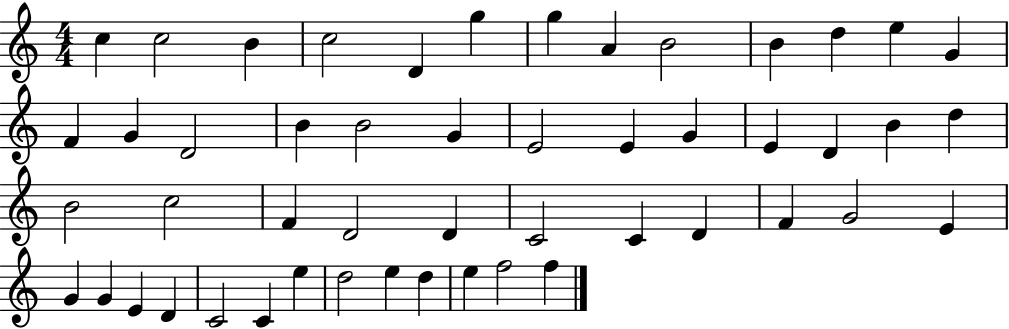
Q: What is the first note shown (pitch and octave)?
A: C5